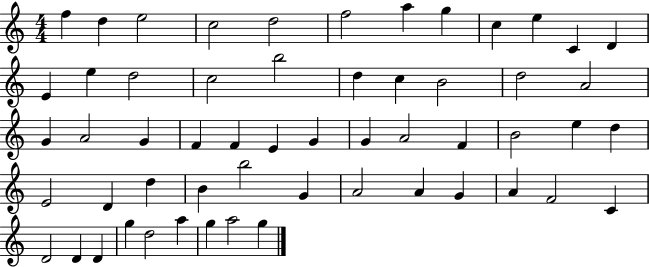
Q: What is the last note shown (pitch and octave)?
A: G5